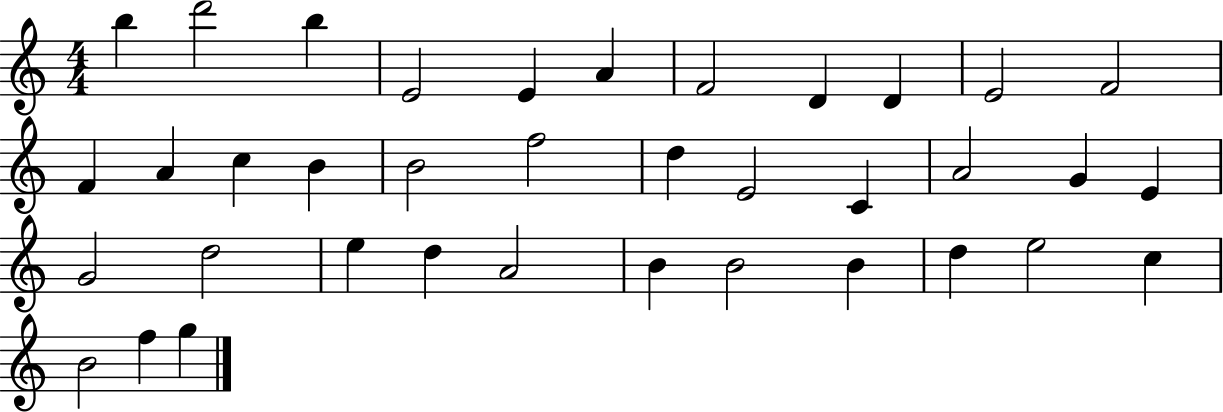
{
  \clef treble
  \numericTimeSignature
  \time 4/4
  \key c \major
  b''4 d'''2 b''4 | e'2 e'4 a'4 | f'2 d'4 d'4 | e'2 f'2 | \break f'4 a'4 c''4 b'4 | b'2 f''2 | d''4 e'2 c'4 | a'2 g'4 e'4 | \break g'2 d''2 | e''4 d''4 a'2 | b'4 b'2 b'4 | d''4 e''2 c''4 | \break b'2 f''4 g''4 | \bar "|."
}